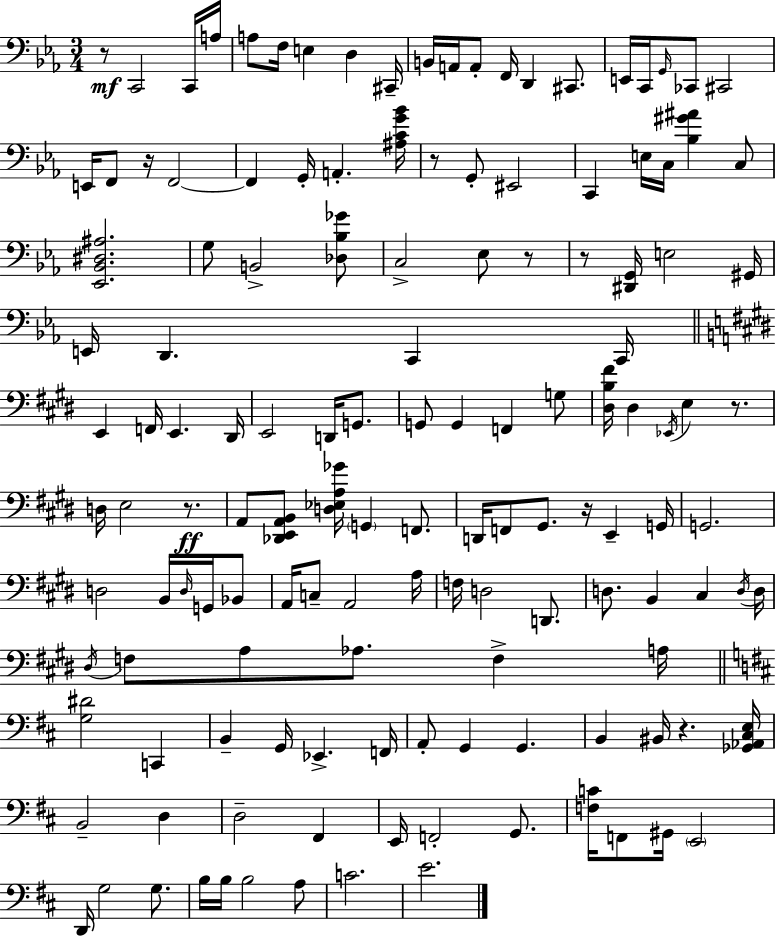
{
  \clef bass
  \numericTimeSignature
  \time 3/4
  \key ees \major
  r8\mf c,2 c,16 a16 | a8 f16 e4 d4 cis,16-- | b,16 a,16 a,8-. f,16 d,4 cis,8. | e,16 c,16 \grace { g,16 } ces,8 cis,2 | \break e,16 f,8 r16 f,2~ | f,4 g,16-. a,4.-. <ais c' g' bes'>16 | r8 g,8-. eis,2 | c,4 e16 c16 <bes gis' ais'>4 c8 | \break <ees, bes, dis ais>2. | g8 b,2-> <des bes ges'>8 | c2-> ees8 r8 | r8 <dis, g,>16 e2 gis,16 | \break e,16 d,4. c,4 c,16 | \bar "||" \break \key e \major e,4 f,16 e,4. dis,16 | e,2 d,16 g,8. | g,8 g,4 f,4 g8 | <dis b fis'>16 dis4 \acciaccatura { ees,16 } e4 r8. | \break d16 e2 r8.\ff | a,8 <des, e, a, b,>8 <d ees a ges'>16 \parenthesize g,4 f,8. | d,16 f,8 gis,8. r16 e,4-- g,16 | g,2. | \break d2 b,16 \grace { d16 } g,16 bes,8 | a,16 c8-- a,2 a16 | f16 d2 d,8. | d8. b,4 cis4 \acciaccatura { d16 } d16 | \break \acciaccatura { dis16 } f8 a8 aes8. f4-> a16 | \bar "||" \break \key d \major <g dis'>2 c,4 | b,4-- g,16 ees,4.-> f,16 | a,8-. g,4 g,4. | b,4 bis,16 r4. <ges, aes, cis e>16 | \break b,2-- d4 | d2-- fis,4 | e,16 f,2-. g,8. | <f c'>16 f,8 gis,16 \parenthesize e,2 | \break d,16 g2 g8. | b16 b16 b2 a8 | c'2. | e'2. | \break \bar "|."
}